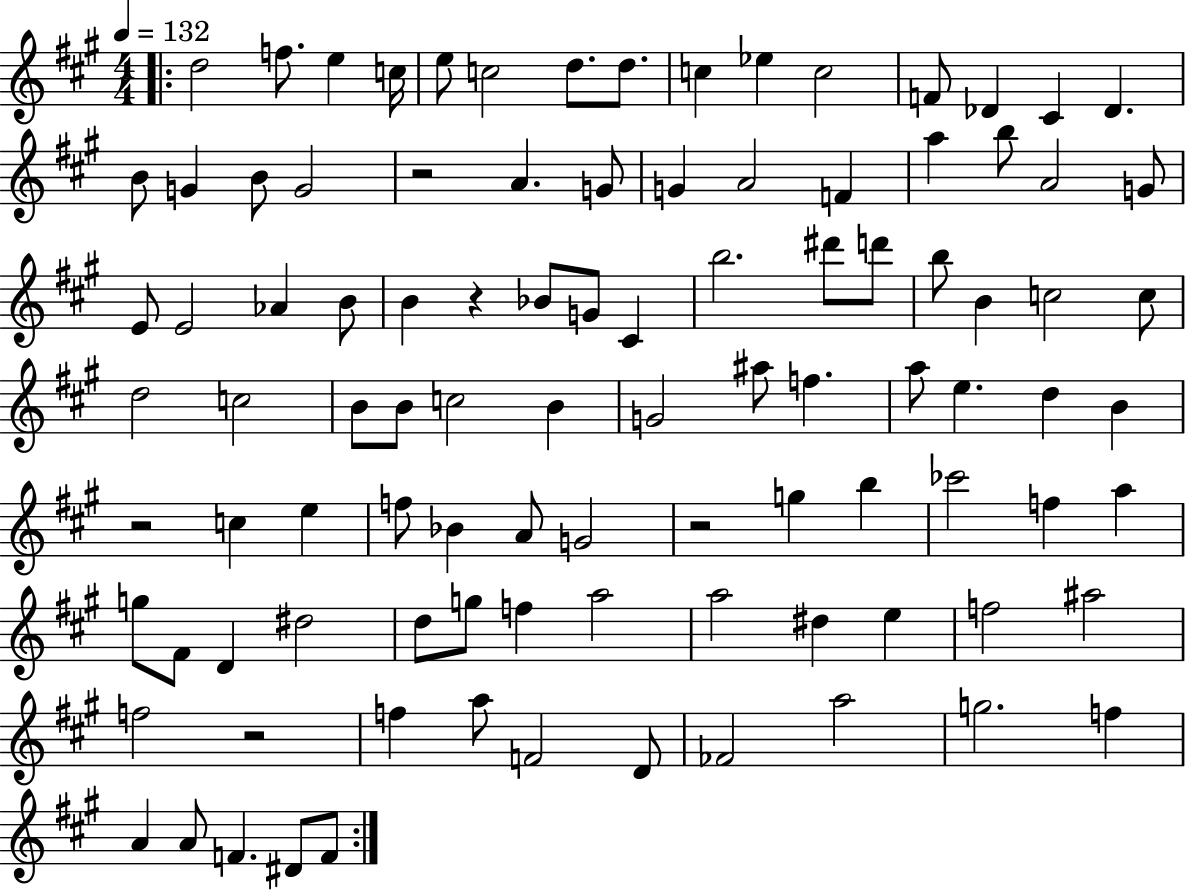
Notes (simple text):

D5/h F5/e. E5/q C5/s E5/e C5/h D5/e. D5/e. C5/q Eb5/q C5/h F4/e Db4/q C#4/q Db4/q. B4/e G4/q B4/e G4/h R/h A4/q. G4/e G4/q A4/h F4/q A5/q B5/e A4/h G4/e E4/e E4/h Ab4/q B4/e B4/q R/q Bb4/e G4/e C#4/q B5/h. D#6/e D6/e B5/e B4/q C5/h C5/e D5/h C5/h B4/e B4/e C5/h B4/q G4/h A#5/e F5/q. A5/e E5/q. D5/q B4/q R/h C5/q E5/q F5/e Bb4/q A4/e G4/h R/h G5/q B5/q Cb6/h F5/q A5/q G5/e F#4/e D4/q D#5/h D5/e G5/e F5/q A5/h A5/h D#5/q E5/q F5/h A#5/h F5/h R/h F5/q A5/e F4/h D4/e Fb4/h A5/h G5/h. F5/q A4/q A4/e F4/q. D#4/e F4/e